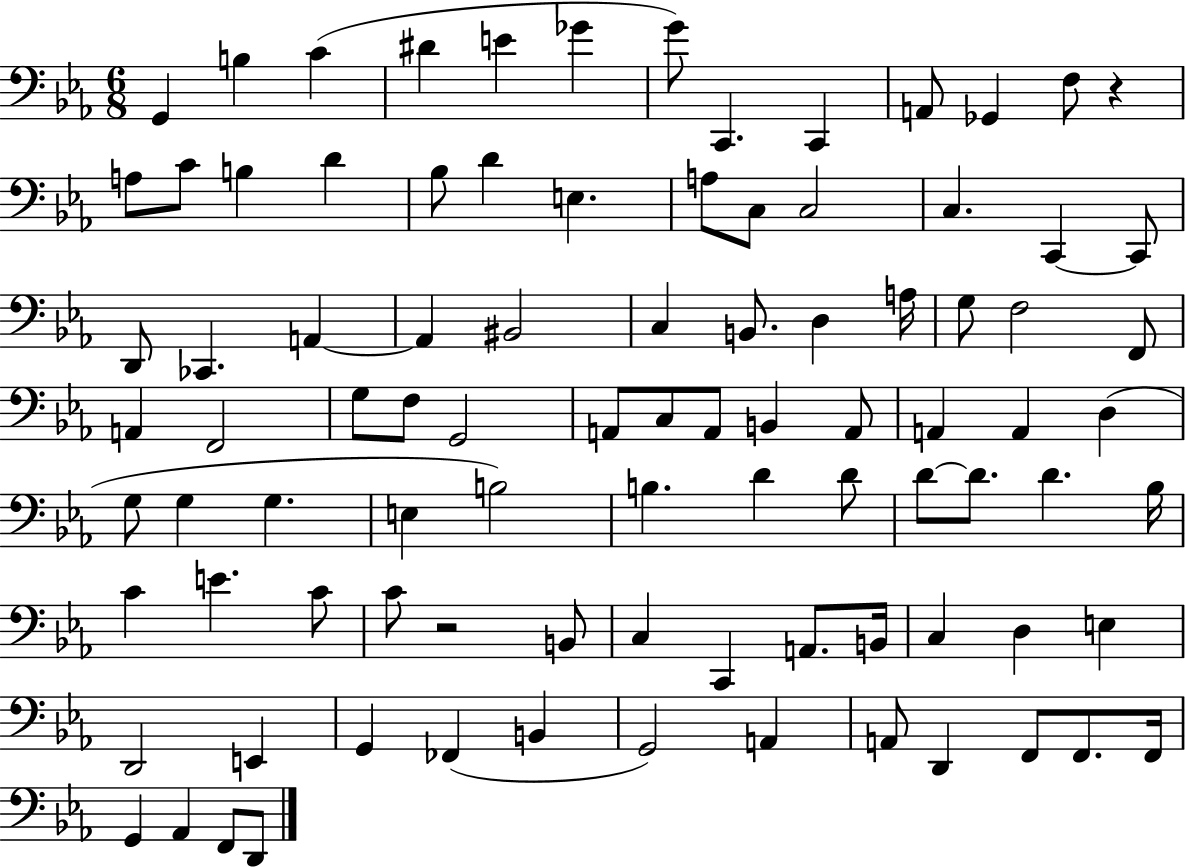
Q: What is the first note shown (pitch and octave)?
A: G2